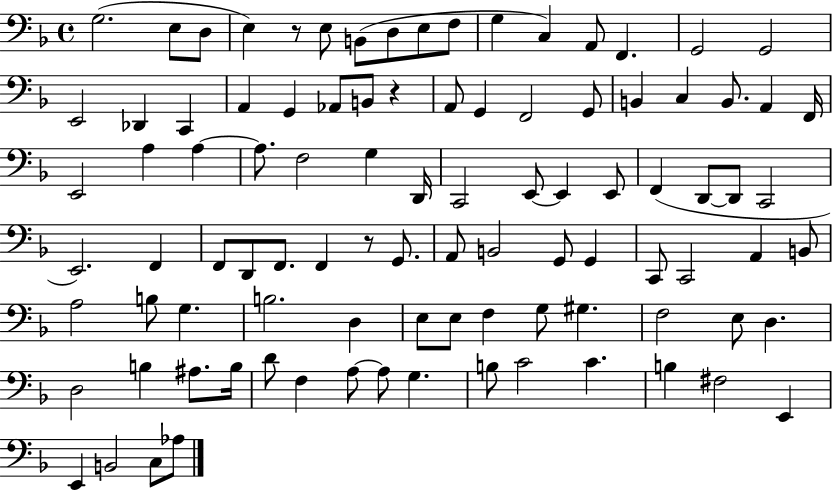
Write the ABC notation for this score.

X:1
T:
M:C
L:1/8
K:F clef=bass
(G,6 E, D, | E,2) z E, (=B,, D, E, F, | G,2 C,2) A,, F,,3 | G,,4 G,,4 |
E,,4 _D,,2 C,,2 | A,,2 G,,2 _A,, =B,, z2 | A,, G,,2 F,,4 G,, | =B,,2 C,2 =B,,3/2 A,,2 F,,/2 |
E,,4 A,2 A,2- | A,3/2 F,4 G,2 D,,/2 | C,,4 E,,- E,,2 E,, | (F,,2 D,,- D,, C,,4 |
E,,6) F,,2 | F,, D,, F,,3/2 F,,2 z G,,3/2 | A,, =B,,4 G,, G,,2 | C,, C,,4 A,,2 =B,, |
A,4 =B, G,3 | =B,6 D,2 | E, E, F,2 G, ^G,3 | F,4 E, D,3 |
D,4 =B,2 ^A,3/2 =B,/2 | D F,2 A,- A, G,3 | =B, C4 C3 | =B,2 ^F,4 E,,2 |
E,,2 =B,,4 C, _A, |]